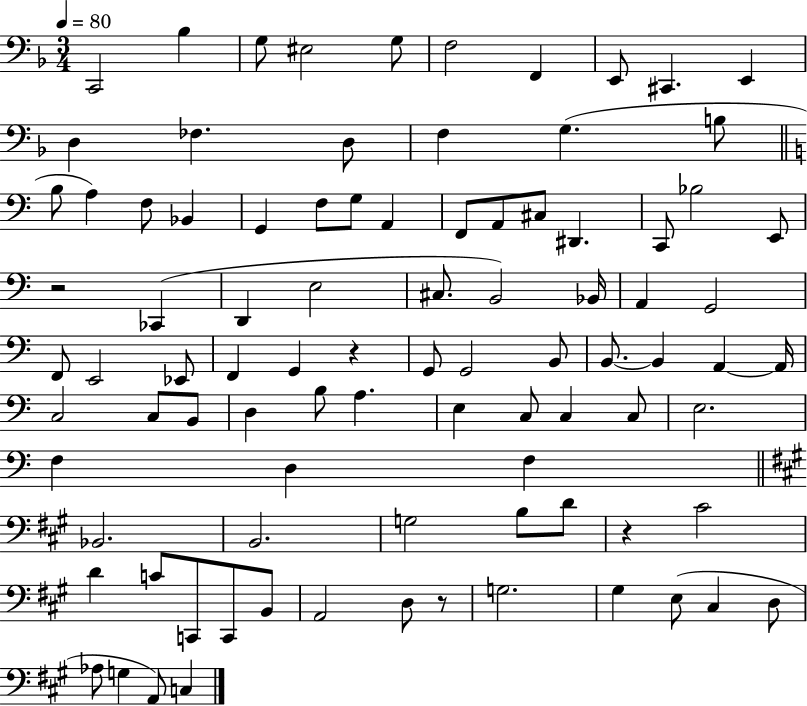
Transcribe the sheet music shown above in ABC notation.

X:1
T:
M:3/4
L:1/8
Q:1/4=80
K:F clef=bass
C,,4 B,2 | G, ^E,4 G, | F,4 F,,2 | E,, ^C,,3 E,,2 |
D,2 _F,3 D, | F,2 (G,3 =B, ||
K:C clef=bass
B, A,2) F, _B,,2 | G,,2 F, G, A,,2 | F,, A,, ^C, ^D,,3 | C,, _B,4 E,, |
z4 (_C,,2 | D,,2 E,4 | ^C,3/2 B,,4) _B,,/2 | A,,2 G,,4 |
F,, E,,4 _E,, | F,,2 G,,2 z2 | G,, G,,4 B,, | B,,3/2- B,,2 A,,2- A,,/2 |
C,4 C, B,, | D,2 B, A,3 | E,2 C, C,2 C, | E,6 |
F,2 D,2 F,2 ||
K:A clef=bass
_B,,6 | B,,6 | =G,4 B, D | z2 C4 |
D2 =C =C,, =C,, B,, | A,,4 D, z | =G,6 | G,2 (E, C,2 D, |
_A, =G,2 =A,,) =C,2 |]